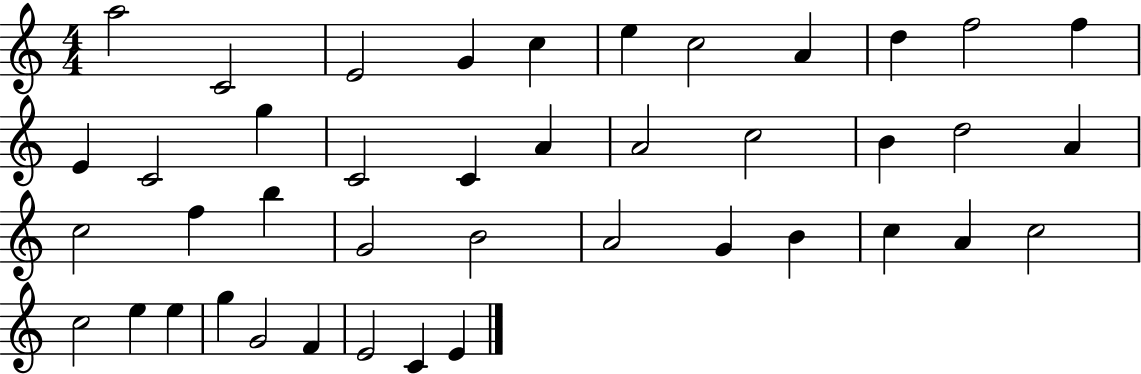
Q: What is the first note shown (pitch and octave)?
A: A5